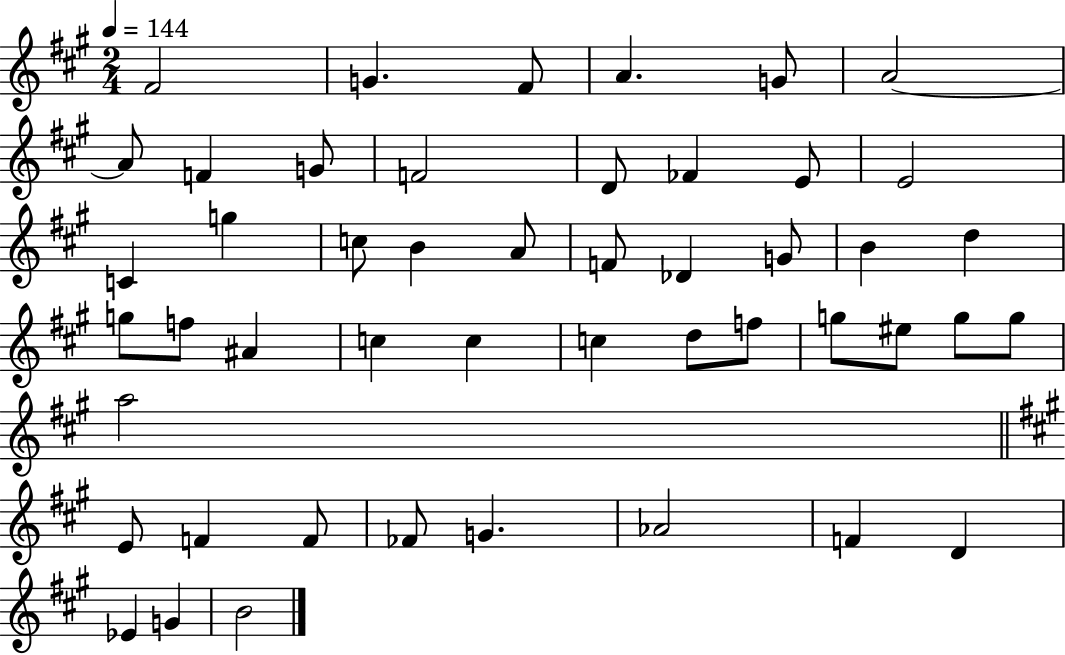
{
  \clef treble
  \numericTimeSignature
  \time 2/4
  \key a \major
  \tempo 4 = 144
  fis'2 | g'4. fis'8 | a'4. g'8 | a'2~ | \break a'8 f'4 g'8 | f'2 | d'8 fes'4 e'8 | e'2 | \break c'4 g''4 | c''8 b'4 a'8 | f'8 des'4 g'8 | b'4 d''4 | \break g''8 f''8 ais'4 | c''4 c''4 | c''4 d''8 f''8 | g''8 eis''8 g''8 g''8 | \break a''2 | \bar "||" \break \key a \major e'8 f'4 f'8 | fes'8 g'4. | aes'2 | f'4 d'4 | \break ees'4 g'4 | b'2 | \bar "|."
}